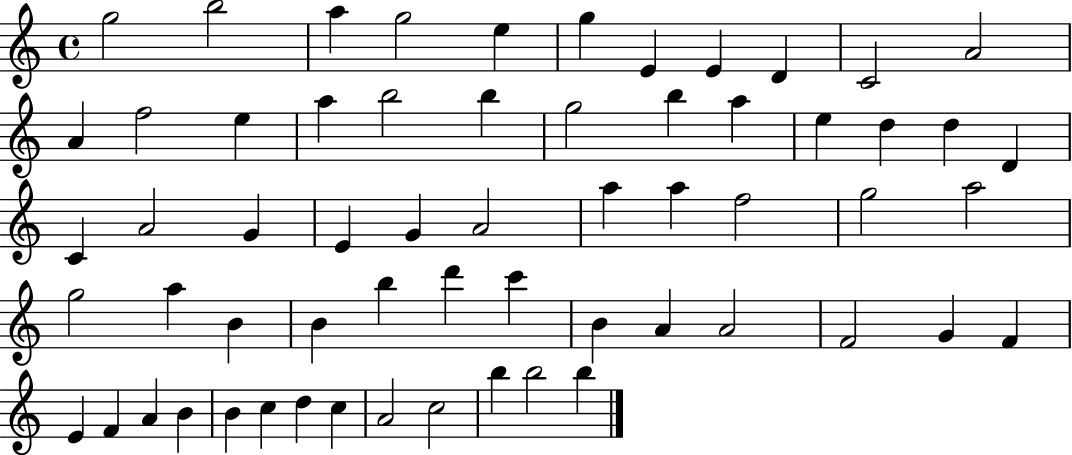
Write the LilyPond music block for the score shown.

{
  \clef treble
  \time 4/4
  \defaultTimeSignature
  \key c \major
  g''2 b''2 | a''4 g''2 e''4 | g''4 e'4 e'4 d'4 | c'2 a'2 | \break a'4 f''2 e''4 | a''4 b''2 b''4 | g''2 b''4 a''4 | e''4 d''4 d''4 d'4 | \break c'4 a'2 g'4 | e'4 g'4 a'2 | a''4 a''4 f''2 | g''2 a''2 | \break g''2 a''4 b'4 | b'4 b''4 d'''4 c'''4 | b'4 a'4 a'2 | f'2 g'4 f'4 | \break e'4 f'4 a'4 b'4 | b'4 c''4 d''4 c''4 | a'2 c''2 | b''4 b''2 b''4 | \break \bar "|."
}